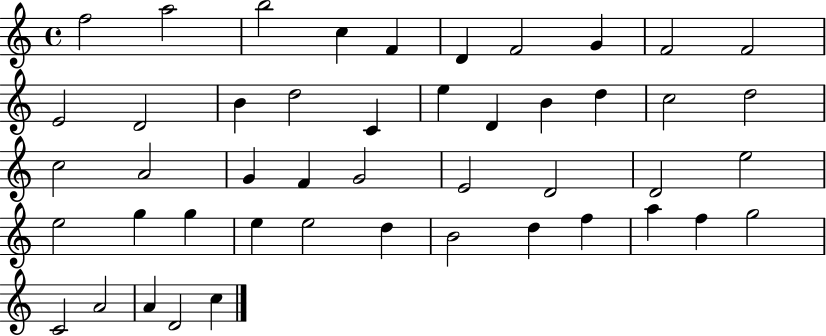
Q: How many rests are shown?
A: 0